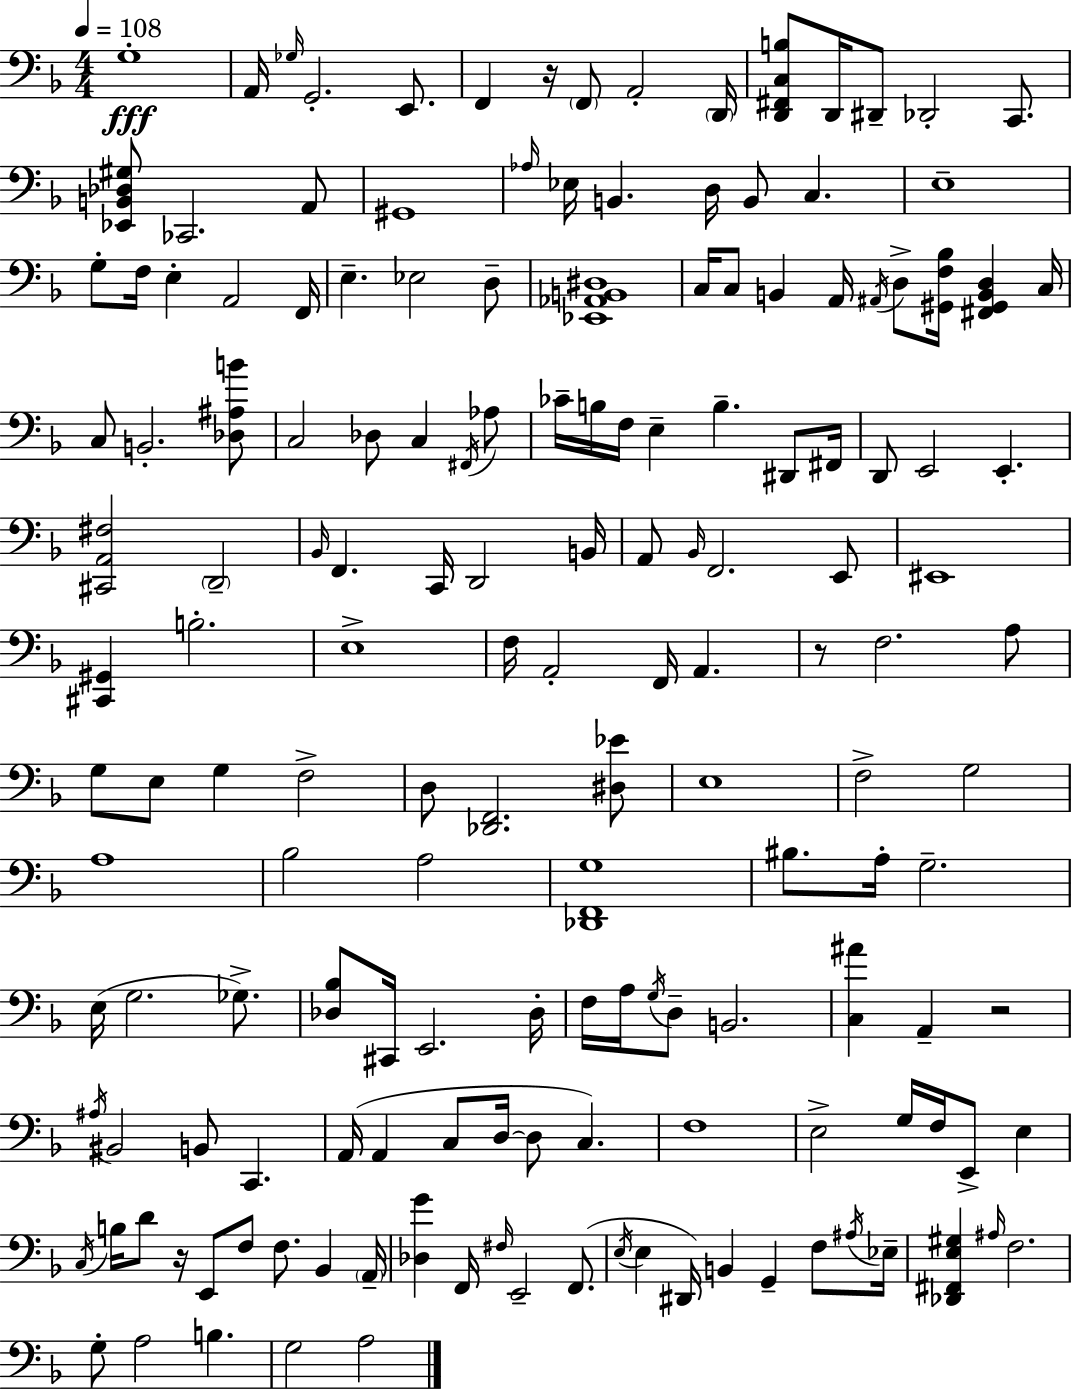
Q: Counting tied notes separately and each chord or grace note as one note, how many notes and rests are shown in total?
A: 162